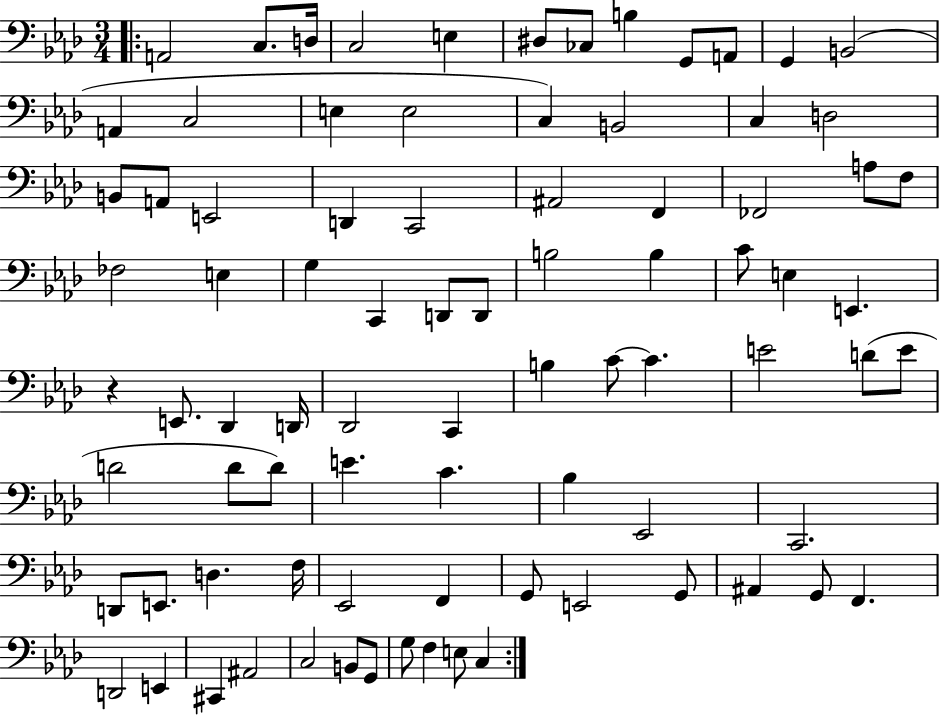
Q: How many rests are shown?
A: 1